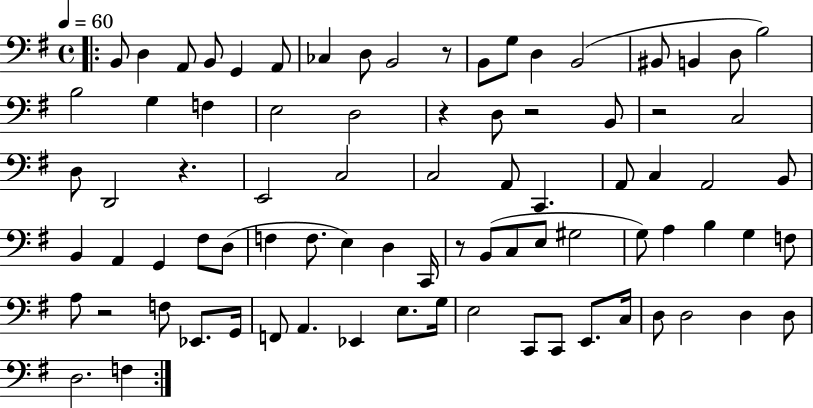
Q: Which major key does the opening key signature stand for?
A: G major